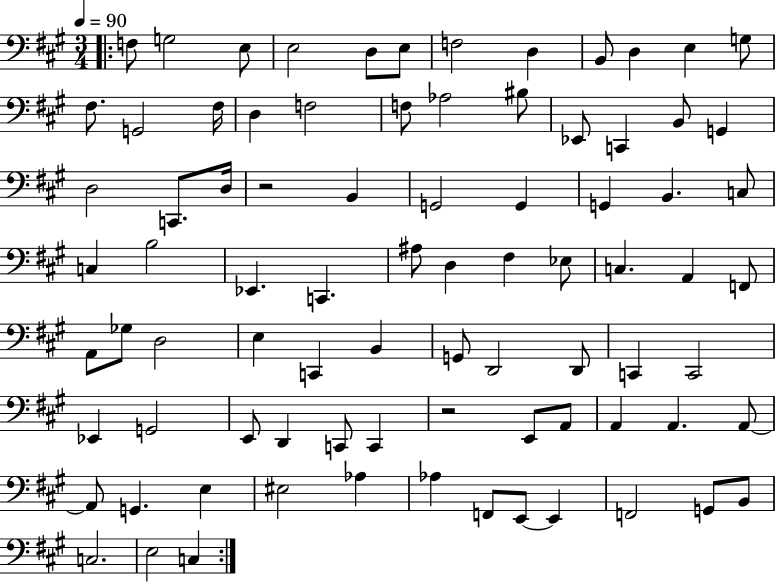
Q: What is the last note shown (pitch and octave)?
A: C3